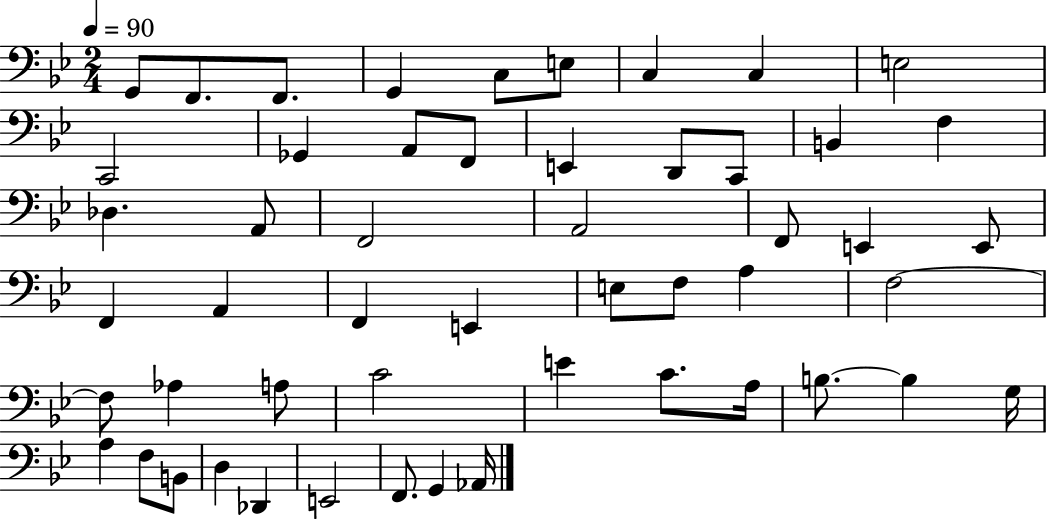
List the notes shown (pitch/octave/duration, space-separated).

G2/e F2/e. F2/e. G2/q C3/e E3/e C3/q C3/q E3/h C2/h Gb2/q A2/e F2/e E2/q D2/e C2/e B2/q F3/q Db3/q. A2/e F2/h A2/h F2/e E2/q E2/e F2/q A2/q F2/q E2/q E3/e F3/e A3/q F3/h F3/e Ab3/q A3/e C4/h E4/q C4/e. A3/s B3/e. B3/q G3/s A3/q F3/e B2/e D3/q Db2/q E2/h F2/e. G2/q Ab2/s